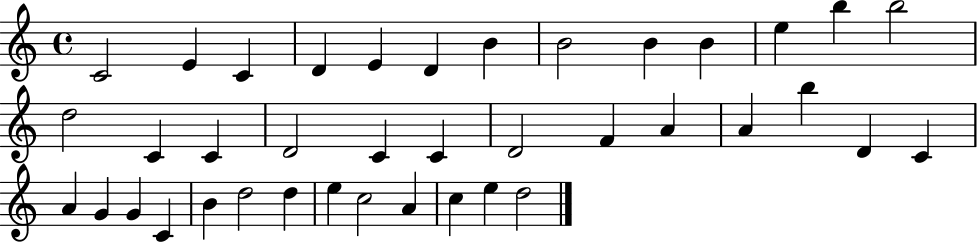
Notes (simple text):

C4/h E4/q C4/q D4/q E4/q D4/q B4/q B4/h B4/q B4/q E5/q B5/q B5/h D5/h C4/q C4/q D4/h C4/q C4/q D4/h F4/q A4/q A4/q B5/q D4/q C4/q A4/q G4/q G4/q C4/q B4/q D5/h D5/q E5/q C5/h A4/q C5/q E5/q D5/h